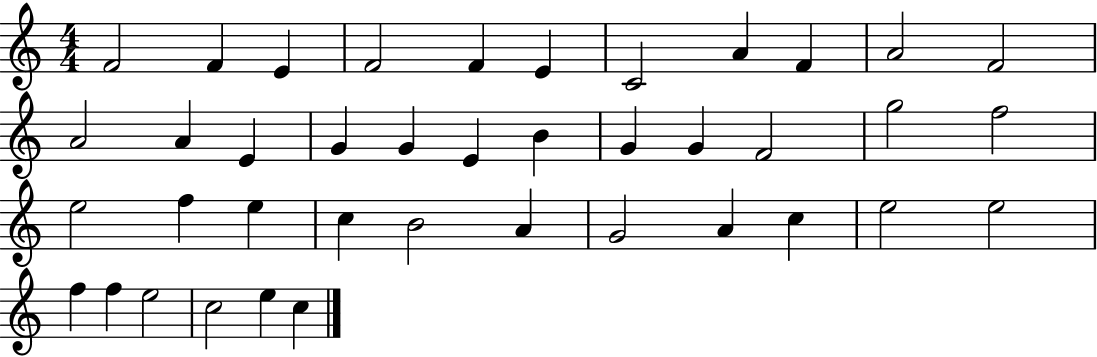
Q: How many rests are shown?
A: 0